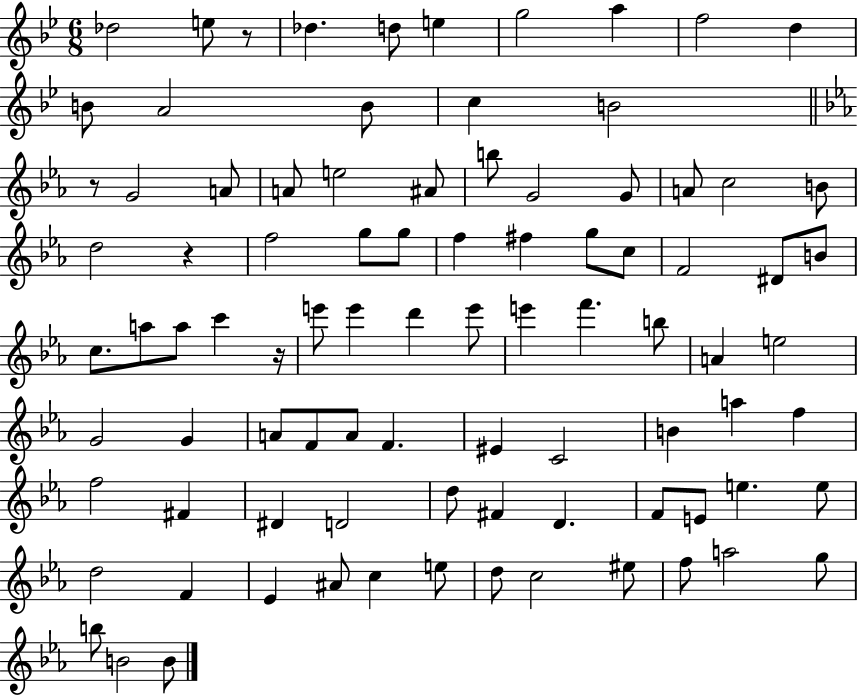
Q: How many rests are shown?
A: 4